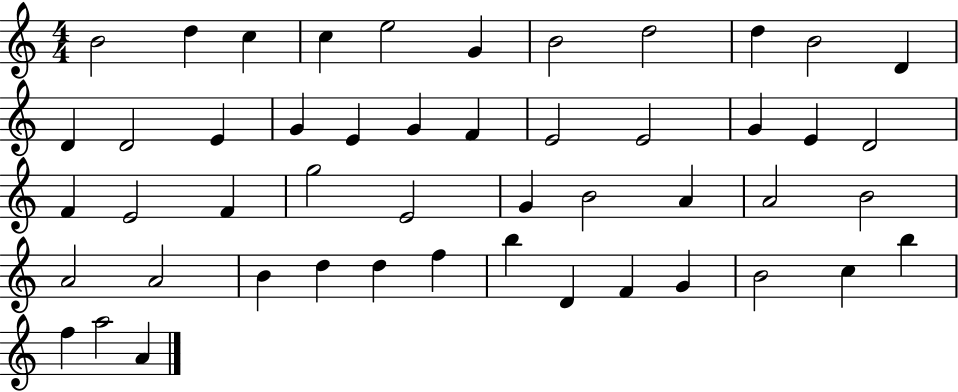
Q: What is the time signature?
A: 4/4